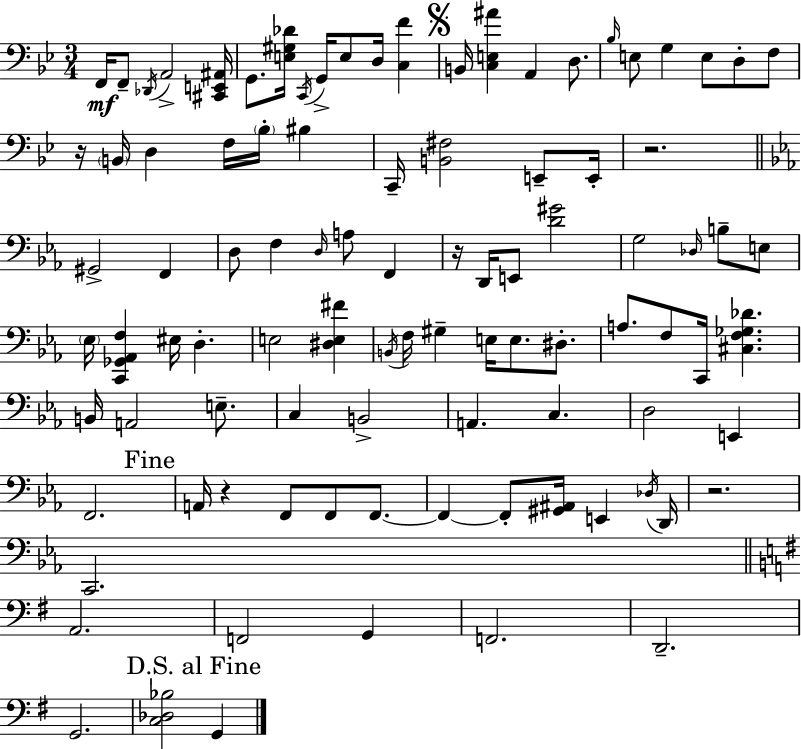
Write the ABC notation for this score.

X:1
T:
M:3/4
L:1/8
K:Bb clef=bass
!mf!F,,/2 !tenuto!F,, {/_D,,/2} !accent!A,,4 [^C,,=E,,^A,,]/2 | G,,3/2 [=E,^G,_D]/2 {/C,,/2} !accent!=G,,/2 =E, =D,/2 [C,F]2 !segno!| =B,,/2 [C,=E,^A]2 =A,,2 D,3/2 | {B,/2} =E, G,2 =E, .D, F, |
z/2 =B,,/2 D,2 F,/2 ._B,/2 ^B,2 | !tenuto!C,,/2 [=B,,^F,]4 !tenuto!=E,, .=E,,/2 | z6 ||
K:Cm clef=bass
!accent!^G,,4 F,,2 | D, F,2 {D,/2} =A, F,,2 | z/2 D,,/2 =E,, [D^G]4 | G,4 {_D,/2} !tenuto!=B, =E, |
E,/2 [C,,_G,,A,,F,]2 ^E,/2 .D,3 | =E,4 [^D,=E,^F]2 | {/=B,,/2} F,/2 !tenuto!^G,2 =E,/2 =E,3/2 .^D,3/2 | =A,3/2 F, C,,/2 [^C,F,_G,_D]3 |
=B,,/2 =A,,4 !tenuto!=E,3/2 | C,2 !accent!=B,,4 | =A,,3 C,3 | D,4 =E,,2 |
F,,6 "^Fine"| =A,,/2 z2 F,, F,, F,,3/2- | F,,2- .F,, [^G,,^A,,]/2 =E,,2 {/_D,/2} =D,,/2 | z6 |
C,,6 ||
K:G clef=bass
A,,6 | =F,,4 G,,2 | =F,,6 | !tenuto!D,,6 |
G,,6 | [C,_D,_B,]4 G,,2 "^D.S. al Fine"|]